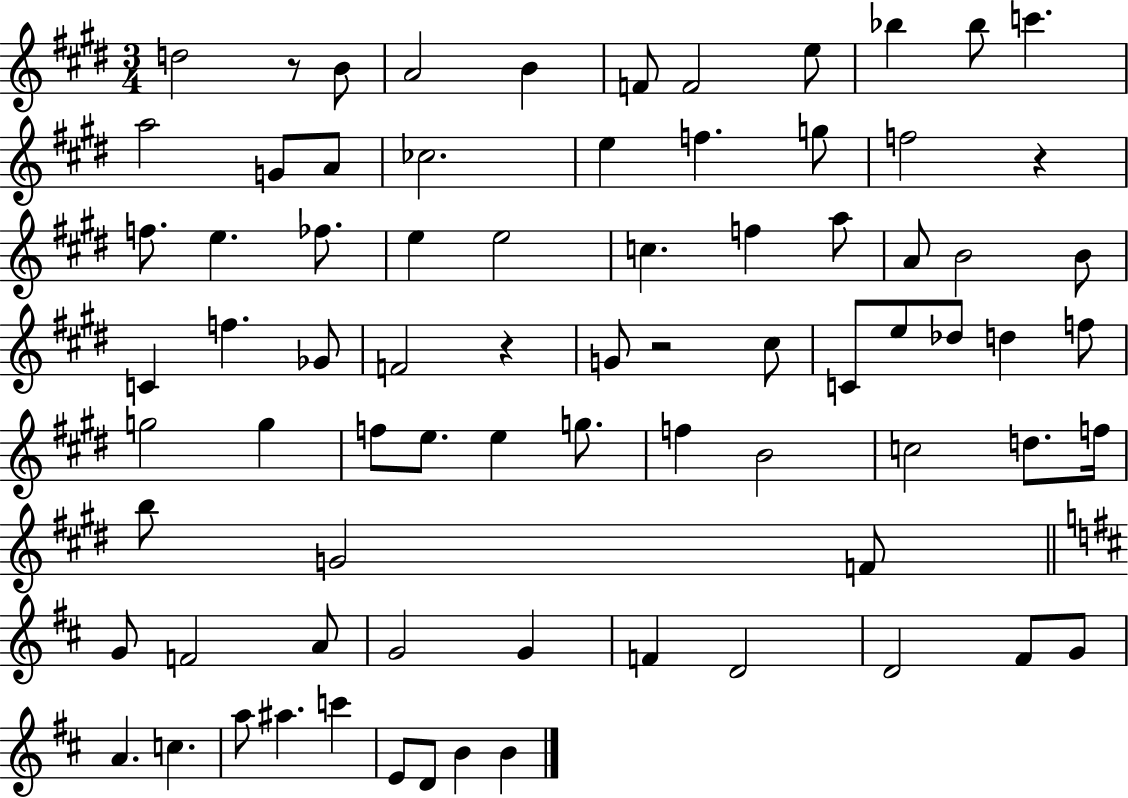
X:1
T:
M:3/4
L:1/8
K:E
=d4 z B | A4 B2 | =F =F4 e | _b2 _b =c'3 |
a4 =G A | _c6 | e2 =f3 =g | =f4 z2 |
=f3/2 e3 _f3/2 | e2 e4 | =c3 =f2 a | A B4 B |
=C2 =f3 _G | =F4 z2 | =G z4 c | =C e _d =d2 =f |
=g4 =g2 | =f e3/2 e2 =g3/2 | =f2 B4 | =c4 =d3/2 =f/2 |
b =G4 =F ||
K:Bm
G =F4 A | G4 G2 | =F2 D4 | D4 F G |
A3 =c3 | a ^a3 =c'2 | E D B2 B2 |]